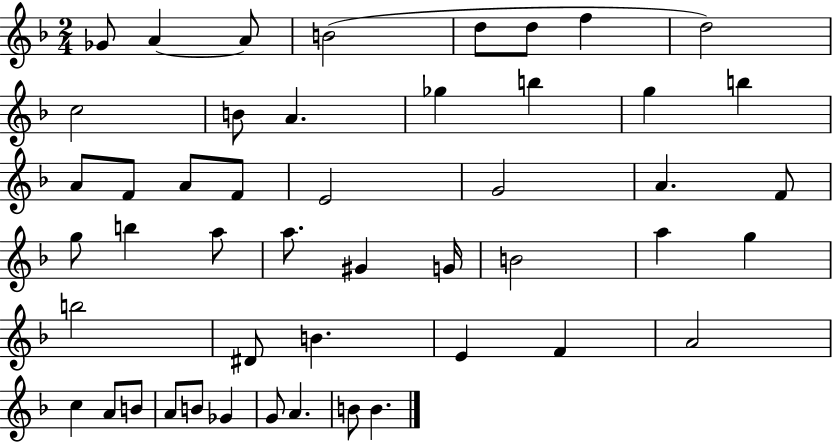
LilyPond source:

{
  \clef treble
  \numericTimeSignature
  \time 2/4
  \key f \major
  ges'8 a'4~ a'8 | b'2( | d''8 d''8 f''4 | d''2) | \break c''2 | b'8 a'4. | ges''4 b''4 | g''4 b''4 | \break a'8 f'8 a'8 f'8 | e'2 | g'2 | a'4. f'8 | \break g''8 b''4 a''8 | a''8. gis'4 g'16 | b'2 | a''4 g''4 | \break b''2 | dis'8 b'4. | e'4 f'4 | a'2 | \break c''4 a'8 b'8 | a'8 b'8 ges'4 | g'8 a'4. | b'8 b'4. | \break \bar "|."
}